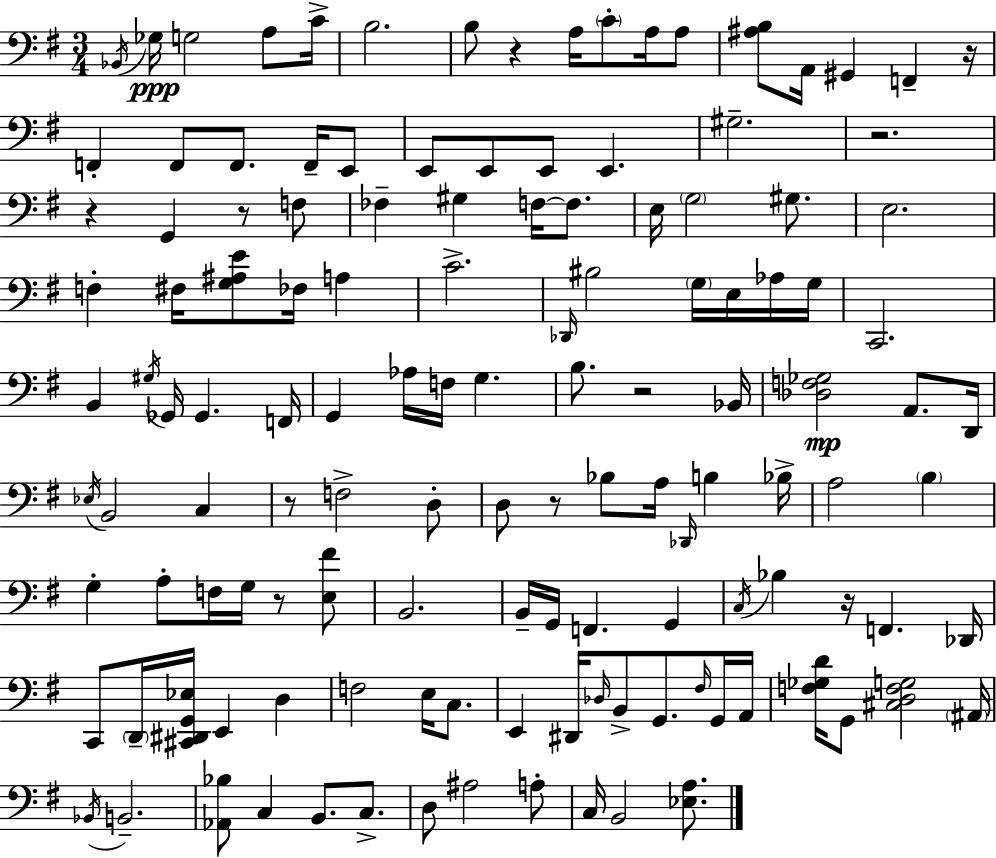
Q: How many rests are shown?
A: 10